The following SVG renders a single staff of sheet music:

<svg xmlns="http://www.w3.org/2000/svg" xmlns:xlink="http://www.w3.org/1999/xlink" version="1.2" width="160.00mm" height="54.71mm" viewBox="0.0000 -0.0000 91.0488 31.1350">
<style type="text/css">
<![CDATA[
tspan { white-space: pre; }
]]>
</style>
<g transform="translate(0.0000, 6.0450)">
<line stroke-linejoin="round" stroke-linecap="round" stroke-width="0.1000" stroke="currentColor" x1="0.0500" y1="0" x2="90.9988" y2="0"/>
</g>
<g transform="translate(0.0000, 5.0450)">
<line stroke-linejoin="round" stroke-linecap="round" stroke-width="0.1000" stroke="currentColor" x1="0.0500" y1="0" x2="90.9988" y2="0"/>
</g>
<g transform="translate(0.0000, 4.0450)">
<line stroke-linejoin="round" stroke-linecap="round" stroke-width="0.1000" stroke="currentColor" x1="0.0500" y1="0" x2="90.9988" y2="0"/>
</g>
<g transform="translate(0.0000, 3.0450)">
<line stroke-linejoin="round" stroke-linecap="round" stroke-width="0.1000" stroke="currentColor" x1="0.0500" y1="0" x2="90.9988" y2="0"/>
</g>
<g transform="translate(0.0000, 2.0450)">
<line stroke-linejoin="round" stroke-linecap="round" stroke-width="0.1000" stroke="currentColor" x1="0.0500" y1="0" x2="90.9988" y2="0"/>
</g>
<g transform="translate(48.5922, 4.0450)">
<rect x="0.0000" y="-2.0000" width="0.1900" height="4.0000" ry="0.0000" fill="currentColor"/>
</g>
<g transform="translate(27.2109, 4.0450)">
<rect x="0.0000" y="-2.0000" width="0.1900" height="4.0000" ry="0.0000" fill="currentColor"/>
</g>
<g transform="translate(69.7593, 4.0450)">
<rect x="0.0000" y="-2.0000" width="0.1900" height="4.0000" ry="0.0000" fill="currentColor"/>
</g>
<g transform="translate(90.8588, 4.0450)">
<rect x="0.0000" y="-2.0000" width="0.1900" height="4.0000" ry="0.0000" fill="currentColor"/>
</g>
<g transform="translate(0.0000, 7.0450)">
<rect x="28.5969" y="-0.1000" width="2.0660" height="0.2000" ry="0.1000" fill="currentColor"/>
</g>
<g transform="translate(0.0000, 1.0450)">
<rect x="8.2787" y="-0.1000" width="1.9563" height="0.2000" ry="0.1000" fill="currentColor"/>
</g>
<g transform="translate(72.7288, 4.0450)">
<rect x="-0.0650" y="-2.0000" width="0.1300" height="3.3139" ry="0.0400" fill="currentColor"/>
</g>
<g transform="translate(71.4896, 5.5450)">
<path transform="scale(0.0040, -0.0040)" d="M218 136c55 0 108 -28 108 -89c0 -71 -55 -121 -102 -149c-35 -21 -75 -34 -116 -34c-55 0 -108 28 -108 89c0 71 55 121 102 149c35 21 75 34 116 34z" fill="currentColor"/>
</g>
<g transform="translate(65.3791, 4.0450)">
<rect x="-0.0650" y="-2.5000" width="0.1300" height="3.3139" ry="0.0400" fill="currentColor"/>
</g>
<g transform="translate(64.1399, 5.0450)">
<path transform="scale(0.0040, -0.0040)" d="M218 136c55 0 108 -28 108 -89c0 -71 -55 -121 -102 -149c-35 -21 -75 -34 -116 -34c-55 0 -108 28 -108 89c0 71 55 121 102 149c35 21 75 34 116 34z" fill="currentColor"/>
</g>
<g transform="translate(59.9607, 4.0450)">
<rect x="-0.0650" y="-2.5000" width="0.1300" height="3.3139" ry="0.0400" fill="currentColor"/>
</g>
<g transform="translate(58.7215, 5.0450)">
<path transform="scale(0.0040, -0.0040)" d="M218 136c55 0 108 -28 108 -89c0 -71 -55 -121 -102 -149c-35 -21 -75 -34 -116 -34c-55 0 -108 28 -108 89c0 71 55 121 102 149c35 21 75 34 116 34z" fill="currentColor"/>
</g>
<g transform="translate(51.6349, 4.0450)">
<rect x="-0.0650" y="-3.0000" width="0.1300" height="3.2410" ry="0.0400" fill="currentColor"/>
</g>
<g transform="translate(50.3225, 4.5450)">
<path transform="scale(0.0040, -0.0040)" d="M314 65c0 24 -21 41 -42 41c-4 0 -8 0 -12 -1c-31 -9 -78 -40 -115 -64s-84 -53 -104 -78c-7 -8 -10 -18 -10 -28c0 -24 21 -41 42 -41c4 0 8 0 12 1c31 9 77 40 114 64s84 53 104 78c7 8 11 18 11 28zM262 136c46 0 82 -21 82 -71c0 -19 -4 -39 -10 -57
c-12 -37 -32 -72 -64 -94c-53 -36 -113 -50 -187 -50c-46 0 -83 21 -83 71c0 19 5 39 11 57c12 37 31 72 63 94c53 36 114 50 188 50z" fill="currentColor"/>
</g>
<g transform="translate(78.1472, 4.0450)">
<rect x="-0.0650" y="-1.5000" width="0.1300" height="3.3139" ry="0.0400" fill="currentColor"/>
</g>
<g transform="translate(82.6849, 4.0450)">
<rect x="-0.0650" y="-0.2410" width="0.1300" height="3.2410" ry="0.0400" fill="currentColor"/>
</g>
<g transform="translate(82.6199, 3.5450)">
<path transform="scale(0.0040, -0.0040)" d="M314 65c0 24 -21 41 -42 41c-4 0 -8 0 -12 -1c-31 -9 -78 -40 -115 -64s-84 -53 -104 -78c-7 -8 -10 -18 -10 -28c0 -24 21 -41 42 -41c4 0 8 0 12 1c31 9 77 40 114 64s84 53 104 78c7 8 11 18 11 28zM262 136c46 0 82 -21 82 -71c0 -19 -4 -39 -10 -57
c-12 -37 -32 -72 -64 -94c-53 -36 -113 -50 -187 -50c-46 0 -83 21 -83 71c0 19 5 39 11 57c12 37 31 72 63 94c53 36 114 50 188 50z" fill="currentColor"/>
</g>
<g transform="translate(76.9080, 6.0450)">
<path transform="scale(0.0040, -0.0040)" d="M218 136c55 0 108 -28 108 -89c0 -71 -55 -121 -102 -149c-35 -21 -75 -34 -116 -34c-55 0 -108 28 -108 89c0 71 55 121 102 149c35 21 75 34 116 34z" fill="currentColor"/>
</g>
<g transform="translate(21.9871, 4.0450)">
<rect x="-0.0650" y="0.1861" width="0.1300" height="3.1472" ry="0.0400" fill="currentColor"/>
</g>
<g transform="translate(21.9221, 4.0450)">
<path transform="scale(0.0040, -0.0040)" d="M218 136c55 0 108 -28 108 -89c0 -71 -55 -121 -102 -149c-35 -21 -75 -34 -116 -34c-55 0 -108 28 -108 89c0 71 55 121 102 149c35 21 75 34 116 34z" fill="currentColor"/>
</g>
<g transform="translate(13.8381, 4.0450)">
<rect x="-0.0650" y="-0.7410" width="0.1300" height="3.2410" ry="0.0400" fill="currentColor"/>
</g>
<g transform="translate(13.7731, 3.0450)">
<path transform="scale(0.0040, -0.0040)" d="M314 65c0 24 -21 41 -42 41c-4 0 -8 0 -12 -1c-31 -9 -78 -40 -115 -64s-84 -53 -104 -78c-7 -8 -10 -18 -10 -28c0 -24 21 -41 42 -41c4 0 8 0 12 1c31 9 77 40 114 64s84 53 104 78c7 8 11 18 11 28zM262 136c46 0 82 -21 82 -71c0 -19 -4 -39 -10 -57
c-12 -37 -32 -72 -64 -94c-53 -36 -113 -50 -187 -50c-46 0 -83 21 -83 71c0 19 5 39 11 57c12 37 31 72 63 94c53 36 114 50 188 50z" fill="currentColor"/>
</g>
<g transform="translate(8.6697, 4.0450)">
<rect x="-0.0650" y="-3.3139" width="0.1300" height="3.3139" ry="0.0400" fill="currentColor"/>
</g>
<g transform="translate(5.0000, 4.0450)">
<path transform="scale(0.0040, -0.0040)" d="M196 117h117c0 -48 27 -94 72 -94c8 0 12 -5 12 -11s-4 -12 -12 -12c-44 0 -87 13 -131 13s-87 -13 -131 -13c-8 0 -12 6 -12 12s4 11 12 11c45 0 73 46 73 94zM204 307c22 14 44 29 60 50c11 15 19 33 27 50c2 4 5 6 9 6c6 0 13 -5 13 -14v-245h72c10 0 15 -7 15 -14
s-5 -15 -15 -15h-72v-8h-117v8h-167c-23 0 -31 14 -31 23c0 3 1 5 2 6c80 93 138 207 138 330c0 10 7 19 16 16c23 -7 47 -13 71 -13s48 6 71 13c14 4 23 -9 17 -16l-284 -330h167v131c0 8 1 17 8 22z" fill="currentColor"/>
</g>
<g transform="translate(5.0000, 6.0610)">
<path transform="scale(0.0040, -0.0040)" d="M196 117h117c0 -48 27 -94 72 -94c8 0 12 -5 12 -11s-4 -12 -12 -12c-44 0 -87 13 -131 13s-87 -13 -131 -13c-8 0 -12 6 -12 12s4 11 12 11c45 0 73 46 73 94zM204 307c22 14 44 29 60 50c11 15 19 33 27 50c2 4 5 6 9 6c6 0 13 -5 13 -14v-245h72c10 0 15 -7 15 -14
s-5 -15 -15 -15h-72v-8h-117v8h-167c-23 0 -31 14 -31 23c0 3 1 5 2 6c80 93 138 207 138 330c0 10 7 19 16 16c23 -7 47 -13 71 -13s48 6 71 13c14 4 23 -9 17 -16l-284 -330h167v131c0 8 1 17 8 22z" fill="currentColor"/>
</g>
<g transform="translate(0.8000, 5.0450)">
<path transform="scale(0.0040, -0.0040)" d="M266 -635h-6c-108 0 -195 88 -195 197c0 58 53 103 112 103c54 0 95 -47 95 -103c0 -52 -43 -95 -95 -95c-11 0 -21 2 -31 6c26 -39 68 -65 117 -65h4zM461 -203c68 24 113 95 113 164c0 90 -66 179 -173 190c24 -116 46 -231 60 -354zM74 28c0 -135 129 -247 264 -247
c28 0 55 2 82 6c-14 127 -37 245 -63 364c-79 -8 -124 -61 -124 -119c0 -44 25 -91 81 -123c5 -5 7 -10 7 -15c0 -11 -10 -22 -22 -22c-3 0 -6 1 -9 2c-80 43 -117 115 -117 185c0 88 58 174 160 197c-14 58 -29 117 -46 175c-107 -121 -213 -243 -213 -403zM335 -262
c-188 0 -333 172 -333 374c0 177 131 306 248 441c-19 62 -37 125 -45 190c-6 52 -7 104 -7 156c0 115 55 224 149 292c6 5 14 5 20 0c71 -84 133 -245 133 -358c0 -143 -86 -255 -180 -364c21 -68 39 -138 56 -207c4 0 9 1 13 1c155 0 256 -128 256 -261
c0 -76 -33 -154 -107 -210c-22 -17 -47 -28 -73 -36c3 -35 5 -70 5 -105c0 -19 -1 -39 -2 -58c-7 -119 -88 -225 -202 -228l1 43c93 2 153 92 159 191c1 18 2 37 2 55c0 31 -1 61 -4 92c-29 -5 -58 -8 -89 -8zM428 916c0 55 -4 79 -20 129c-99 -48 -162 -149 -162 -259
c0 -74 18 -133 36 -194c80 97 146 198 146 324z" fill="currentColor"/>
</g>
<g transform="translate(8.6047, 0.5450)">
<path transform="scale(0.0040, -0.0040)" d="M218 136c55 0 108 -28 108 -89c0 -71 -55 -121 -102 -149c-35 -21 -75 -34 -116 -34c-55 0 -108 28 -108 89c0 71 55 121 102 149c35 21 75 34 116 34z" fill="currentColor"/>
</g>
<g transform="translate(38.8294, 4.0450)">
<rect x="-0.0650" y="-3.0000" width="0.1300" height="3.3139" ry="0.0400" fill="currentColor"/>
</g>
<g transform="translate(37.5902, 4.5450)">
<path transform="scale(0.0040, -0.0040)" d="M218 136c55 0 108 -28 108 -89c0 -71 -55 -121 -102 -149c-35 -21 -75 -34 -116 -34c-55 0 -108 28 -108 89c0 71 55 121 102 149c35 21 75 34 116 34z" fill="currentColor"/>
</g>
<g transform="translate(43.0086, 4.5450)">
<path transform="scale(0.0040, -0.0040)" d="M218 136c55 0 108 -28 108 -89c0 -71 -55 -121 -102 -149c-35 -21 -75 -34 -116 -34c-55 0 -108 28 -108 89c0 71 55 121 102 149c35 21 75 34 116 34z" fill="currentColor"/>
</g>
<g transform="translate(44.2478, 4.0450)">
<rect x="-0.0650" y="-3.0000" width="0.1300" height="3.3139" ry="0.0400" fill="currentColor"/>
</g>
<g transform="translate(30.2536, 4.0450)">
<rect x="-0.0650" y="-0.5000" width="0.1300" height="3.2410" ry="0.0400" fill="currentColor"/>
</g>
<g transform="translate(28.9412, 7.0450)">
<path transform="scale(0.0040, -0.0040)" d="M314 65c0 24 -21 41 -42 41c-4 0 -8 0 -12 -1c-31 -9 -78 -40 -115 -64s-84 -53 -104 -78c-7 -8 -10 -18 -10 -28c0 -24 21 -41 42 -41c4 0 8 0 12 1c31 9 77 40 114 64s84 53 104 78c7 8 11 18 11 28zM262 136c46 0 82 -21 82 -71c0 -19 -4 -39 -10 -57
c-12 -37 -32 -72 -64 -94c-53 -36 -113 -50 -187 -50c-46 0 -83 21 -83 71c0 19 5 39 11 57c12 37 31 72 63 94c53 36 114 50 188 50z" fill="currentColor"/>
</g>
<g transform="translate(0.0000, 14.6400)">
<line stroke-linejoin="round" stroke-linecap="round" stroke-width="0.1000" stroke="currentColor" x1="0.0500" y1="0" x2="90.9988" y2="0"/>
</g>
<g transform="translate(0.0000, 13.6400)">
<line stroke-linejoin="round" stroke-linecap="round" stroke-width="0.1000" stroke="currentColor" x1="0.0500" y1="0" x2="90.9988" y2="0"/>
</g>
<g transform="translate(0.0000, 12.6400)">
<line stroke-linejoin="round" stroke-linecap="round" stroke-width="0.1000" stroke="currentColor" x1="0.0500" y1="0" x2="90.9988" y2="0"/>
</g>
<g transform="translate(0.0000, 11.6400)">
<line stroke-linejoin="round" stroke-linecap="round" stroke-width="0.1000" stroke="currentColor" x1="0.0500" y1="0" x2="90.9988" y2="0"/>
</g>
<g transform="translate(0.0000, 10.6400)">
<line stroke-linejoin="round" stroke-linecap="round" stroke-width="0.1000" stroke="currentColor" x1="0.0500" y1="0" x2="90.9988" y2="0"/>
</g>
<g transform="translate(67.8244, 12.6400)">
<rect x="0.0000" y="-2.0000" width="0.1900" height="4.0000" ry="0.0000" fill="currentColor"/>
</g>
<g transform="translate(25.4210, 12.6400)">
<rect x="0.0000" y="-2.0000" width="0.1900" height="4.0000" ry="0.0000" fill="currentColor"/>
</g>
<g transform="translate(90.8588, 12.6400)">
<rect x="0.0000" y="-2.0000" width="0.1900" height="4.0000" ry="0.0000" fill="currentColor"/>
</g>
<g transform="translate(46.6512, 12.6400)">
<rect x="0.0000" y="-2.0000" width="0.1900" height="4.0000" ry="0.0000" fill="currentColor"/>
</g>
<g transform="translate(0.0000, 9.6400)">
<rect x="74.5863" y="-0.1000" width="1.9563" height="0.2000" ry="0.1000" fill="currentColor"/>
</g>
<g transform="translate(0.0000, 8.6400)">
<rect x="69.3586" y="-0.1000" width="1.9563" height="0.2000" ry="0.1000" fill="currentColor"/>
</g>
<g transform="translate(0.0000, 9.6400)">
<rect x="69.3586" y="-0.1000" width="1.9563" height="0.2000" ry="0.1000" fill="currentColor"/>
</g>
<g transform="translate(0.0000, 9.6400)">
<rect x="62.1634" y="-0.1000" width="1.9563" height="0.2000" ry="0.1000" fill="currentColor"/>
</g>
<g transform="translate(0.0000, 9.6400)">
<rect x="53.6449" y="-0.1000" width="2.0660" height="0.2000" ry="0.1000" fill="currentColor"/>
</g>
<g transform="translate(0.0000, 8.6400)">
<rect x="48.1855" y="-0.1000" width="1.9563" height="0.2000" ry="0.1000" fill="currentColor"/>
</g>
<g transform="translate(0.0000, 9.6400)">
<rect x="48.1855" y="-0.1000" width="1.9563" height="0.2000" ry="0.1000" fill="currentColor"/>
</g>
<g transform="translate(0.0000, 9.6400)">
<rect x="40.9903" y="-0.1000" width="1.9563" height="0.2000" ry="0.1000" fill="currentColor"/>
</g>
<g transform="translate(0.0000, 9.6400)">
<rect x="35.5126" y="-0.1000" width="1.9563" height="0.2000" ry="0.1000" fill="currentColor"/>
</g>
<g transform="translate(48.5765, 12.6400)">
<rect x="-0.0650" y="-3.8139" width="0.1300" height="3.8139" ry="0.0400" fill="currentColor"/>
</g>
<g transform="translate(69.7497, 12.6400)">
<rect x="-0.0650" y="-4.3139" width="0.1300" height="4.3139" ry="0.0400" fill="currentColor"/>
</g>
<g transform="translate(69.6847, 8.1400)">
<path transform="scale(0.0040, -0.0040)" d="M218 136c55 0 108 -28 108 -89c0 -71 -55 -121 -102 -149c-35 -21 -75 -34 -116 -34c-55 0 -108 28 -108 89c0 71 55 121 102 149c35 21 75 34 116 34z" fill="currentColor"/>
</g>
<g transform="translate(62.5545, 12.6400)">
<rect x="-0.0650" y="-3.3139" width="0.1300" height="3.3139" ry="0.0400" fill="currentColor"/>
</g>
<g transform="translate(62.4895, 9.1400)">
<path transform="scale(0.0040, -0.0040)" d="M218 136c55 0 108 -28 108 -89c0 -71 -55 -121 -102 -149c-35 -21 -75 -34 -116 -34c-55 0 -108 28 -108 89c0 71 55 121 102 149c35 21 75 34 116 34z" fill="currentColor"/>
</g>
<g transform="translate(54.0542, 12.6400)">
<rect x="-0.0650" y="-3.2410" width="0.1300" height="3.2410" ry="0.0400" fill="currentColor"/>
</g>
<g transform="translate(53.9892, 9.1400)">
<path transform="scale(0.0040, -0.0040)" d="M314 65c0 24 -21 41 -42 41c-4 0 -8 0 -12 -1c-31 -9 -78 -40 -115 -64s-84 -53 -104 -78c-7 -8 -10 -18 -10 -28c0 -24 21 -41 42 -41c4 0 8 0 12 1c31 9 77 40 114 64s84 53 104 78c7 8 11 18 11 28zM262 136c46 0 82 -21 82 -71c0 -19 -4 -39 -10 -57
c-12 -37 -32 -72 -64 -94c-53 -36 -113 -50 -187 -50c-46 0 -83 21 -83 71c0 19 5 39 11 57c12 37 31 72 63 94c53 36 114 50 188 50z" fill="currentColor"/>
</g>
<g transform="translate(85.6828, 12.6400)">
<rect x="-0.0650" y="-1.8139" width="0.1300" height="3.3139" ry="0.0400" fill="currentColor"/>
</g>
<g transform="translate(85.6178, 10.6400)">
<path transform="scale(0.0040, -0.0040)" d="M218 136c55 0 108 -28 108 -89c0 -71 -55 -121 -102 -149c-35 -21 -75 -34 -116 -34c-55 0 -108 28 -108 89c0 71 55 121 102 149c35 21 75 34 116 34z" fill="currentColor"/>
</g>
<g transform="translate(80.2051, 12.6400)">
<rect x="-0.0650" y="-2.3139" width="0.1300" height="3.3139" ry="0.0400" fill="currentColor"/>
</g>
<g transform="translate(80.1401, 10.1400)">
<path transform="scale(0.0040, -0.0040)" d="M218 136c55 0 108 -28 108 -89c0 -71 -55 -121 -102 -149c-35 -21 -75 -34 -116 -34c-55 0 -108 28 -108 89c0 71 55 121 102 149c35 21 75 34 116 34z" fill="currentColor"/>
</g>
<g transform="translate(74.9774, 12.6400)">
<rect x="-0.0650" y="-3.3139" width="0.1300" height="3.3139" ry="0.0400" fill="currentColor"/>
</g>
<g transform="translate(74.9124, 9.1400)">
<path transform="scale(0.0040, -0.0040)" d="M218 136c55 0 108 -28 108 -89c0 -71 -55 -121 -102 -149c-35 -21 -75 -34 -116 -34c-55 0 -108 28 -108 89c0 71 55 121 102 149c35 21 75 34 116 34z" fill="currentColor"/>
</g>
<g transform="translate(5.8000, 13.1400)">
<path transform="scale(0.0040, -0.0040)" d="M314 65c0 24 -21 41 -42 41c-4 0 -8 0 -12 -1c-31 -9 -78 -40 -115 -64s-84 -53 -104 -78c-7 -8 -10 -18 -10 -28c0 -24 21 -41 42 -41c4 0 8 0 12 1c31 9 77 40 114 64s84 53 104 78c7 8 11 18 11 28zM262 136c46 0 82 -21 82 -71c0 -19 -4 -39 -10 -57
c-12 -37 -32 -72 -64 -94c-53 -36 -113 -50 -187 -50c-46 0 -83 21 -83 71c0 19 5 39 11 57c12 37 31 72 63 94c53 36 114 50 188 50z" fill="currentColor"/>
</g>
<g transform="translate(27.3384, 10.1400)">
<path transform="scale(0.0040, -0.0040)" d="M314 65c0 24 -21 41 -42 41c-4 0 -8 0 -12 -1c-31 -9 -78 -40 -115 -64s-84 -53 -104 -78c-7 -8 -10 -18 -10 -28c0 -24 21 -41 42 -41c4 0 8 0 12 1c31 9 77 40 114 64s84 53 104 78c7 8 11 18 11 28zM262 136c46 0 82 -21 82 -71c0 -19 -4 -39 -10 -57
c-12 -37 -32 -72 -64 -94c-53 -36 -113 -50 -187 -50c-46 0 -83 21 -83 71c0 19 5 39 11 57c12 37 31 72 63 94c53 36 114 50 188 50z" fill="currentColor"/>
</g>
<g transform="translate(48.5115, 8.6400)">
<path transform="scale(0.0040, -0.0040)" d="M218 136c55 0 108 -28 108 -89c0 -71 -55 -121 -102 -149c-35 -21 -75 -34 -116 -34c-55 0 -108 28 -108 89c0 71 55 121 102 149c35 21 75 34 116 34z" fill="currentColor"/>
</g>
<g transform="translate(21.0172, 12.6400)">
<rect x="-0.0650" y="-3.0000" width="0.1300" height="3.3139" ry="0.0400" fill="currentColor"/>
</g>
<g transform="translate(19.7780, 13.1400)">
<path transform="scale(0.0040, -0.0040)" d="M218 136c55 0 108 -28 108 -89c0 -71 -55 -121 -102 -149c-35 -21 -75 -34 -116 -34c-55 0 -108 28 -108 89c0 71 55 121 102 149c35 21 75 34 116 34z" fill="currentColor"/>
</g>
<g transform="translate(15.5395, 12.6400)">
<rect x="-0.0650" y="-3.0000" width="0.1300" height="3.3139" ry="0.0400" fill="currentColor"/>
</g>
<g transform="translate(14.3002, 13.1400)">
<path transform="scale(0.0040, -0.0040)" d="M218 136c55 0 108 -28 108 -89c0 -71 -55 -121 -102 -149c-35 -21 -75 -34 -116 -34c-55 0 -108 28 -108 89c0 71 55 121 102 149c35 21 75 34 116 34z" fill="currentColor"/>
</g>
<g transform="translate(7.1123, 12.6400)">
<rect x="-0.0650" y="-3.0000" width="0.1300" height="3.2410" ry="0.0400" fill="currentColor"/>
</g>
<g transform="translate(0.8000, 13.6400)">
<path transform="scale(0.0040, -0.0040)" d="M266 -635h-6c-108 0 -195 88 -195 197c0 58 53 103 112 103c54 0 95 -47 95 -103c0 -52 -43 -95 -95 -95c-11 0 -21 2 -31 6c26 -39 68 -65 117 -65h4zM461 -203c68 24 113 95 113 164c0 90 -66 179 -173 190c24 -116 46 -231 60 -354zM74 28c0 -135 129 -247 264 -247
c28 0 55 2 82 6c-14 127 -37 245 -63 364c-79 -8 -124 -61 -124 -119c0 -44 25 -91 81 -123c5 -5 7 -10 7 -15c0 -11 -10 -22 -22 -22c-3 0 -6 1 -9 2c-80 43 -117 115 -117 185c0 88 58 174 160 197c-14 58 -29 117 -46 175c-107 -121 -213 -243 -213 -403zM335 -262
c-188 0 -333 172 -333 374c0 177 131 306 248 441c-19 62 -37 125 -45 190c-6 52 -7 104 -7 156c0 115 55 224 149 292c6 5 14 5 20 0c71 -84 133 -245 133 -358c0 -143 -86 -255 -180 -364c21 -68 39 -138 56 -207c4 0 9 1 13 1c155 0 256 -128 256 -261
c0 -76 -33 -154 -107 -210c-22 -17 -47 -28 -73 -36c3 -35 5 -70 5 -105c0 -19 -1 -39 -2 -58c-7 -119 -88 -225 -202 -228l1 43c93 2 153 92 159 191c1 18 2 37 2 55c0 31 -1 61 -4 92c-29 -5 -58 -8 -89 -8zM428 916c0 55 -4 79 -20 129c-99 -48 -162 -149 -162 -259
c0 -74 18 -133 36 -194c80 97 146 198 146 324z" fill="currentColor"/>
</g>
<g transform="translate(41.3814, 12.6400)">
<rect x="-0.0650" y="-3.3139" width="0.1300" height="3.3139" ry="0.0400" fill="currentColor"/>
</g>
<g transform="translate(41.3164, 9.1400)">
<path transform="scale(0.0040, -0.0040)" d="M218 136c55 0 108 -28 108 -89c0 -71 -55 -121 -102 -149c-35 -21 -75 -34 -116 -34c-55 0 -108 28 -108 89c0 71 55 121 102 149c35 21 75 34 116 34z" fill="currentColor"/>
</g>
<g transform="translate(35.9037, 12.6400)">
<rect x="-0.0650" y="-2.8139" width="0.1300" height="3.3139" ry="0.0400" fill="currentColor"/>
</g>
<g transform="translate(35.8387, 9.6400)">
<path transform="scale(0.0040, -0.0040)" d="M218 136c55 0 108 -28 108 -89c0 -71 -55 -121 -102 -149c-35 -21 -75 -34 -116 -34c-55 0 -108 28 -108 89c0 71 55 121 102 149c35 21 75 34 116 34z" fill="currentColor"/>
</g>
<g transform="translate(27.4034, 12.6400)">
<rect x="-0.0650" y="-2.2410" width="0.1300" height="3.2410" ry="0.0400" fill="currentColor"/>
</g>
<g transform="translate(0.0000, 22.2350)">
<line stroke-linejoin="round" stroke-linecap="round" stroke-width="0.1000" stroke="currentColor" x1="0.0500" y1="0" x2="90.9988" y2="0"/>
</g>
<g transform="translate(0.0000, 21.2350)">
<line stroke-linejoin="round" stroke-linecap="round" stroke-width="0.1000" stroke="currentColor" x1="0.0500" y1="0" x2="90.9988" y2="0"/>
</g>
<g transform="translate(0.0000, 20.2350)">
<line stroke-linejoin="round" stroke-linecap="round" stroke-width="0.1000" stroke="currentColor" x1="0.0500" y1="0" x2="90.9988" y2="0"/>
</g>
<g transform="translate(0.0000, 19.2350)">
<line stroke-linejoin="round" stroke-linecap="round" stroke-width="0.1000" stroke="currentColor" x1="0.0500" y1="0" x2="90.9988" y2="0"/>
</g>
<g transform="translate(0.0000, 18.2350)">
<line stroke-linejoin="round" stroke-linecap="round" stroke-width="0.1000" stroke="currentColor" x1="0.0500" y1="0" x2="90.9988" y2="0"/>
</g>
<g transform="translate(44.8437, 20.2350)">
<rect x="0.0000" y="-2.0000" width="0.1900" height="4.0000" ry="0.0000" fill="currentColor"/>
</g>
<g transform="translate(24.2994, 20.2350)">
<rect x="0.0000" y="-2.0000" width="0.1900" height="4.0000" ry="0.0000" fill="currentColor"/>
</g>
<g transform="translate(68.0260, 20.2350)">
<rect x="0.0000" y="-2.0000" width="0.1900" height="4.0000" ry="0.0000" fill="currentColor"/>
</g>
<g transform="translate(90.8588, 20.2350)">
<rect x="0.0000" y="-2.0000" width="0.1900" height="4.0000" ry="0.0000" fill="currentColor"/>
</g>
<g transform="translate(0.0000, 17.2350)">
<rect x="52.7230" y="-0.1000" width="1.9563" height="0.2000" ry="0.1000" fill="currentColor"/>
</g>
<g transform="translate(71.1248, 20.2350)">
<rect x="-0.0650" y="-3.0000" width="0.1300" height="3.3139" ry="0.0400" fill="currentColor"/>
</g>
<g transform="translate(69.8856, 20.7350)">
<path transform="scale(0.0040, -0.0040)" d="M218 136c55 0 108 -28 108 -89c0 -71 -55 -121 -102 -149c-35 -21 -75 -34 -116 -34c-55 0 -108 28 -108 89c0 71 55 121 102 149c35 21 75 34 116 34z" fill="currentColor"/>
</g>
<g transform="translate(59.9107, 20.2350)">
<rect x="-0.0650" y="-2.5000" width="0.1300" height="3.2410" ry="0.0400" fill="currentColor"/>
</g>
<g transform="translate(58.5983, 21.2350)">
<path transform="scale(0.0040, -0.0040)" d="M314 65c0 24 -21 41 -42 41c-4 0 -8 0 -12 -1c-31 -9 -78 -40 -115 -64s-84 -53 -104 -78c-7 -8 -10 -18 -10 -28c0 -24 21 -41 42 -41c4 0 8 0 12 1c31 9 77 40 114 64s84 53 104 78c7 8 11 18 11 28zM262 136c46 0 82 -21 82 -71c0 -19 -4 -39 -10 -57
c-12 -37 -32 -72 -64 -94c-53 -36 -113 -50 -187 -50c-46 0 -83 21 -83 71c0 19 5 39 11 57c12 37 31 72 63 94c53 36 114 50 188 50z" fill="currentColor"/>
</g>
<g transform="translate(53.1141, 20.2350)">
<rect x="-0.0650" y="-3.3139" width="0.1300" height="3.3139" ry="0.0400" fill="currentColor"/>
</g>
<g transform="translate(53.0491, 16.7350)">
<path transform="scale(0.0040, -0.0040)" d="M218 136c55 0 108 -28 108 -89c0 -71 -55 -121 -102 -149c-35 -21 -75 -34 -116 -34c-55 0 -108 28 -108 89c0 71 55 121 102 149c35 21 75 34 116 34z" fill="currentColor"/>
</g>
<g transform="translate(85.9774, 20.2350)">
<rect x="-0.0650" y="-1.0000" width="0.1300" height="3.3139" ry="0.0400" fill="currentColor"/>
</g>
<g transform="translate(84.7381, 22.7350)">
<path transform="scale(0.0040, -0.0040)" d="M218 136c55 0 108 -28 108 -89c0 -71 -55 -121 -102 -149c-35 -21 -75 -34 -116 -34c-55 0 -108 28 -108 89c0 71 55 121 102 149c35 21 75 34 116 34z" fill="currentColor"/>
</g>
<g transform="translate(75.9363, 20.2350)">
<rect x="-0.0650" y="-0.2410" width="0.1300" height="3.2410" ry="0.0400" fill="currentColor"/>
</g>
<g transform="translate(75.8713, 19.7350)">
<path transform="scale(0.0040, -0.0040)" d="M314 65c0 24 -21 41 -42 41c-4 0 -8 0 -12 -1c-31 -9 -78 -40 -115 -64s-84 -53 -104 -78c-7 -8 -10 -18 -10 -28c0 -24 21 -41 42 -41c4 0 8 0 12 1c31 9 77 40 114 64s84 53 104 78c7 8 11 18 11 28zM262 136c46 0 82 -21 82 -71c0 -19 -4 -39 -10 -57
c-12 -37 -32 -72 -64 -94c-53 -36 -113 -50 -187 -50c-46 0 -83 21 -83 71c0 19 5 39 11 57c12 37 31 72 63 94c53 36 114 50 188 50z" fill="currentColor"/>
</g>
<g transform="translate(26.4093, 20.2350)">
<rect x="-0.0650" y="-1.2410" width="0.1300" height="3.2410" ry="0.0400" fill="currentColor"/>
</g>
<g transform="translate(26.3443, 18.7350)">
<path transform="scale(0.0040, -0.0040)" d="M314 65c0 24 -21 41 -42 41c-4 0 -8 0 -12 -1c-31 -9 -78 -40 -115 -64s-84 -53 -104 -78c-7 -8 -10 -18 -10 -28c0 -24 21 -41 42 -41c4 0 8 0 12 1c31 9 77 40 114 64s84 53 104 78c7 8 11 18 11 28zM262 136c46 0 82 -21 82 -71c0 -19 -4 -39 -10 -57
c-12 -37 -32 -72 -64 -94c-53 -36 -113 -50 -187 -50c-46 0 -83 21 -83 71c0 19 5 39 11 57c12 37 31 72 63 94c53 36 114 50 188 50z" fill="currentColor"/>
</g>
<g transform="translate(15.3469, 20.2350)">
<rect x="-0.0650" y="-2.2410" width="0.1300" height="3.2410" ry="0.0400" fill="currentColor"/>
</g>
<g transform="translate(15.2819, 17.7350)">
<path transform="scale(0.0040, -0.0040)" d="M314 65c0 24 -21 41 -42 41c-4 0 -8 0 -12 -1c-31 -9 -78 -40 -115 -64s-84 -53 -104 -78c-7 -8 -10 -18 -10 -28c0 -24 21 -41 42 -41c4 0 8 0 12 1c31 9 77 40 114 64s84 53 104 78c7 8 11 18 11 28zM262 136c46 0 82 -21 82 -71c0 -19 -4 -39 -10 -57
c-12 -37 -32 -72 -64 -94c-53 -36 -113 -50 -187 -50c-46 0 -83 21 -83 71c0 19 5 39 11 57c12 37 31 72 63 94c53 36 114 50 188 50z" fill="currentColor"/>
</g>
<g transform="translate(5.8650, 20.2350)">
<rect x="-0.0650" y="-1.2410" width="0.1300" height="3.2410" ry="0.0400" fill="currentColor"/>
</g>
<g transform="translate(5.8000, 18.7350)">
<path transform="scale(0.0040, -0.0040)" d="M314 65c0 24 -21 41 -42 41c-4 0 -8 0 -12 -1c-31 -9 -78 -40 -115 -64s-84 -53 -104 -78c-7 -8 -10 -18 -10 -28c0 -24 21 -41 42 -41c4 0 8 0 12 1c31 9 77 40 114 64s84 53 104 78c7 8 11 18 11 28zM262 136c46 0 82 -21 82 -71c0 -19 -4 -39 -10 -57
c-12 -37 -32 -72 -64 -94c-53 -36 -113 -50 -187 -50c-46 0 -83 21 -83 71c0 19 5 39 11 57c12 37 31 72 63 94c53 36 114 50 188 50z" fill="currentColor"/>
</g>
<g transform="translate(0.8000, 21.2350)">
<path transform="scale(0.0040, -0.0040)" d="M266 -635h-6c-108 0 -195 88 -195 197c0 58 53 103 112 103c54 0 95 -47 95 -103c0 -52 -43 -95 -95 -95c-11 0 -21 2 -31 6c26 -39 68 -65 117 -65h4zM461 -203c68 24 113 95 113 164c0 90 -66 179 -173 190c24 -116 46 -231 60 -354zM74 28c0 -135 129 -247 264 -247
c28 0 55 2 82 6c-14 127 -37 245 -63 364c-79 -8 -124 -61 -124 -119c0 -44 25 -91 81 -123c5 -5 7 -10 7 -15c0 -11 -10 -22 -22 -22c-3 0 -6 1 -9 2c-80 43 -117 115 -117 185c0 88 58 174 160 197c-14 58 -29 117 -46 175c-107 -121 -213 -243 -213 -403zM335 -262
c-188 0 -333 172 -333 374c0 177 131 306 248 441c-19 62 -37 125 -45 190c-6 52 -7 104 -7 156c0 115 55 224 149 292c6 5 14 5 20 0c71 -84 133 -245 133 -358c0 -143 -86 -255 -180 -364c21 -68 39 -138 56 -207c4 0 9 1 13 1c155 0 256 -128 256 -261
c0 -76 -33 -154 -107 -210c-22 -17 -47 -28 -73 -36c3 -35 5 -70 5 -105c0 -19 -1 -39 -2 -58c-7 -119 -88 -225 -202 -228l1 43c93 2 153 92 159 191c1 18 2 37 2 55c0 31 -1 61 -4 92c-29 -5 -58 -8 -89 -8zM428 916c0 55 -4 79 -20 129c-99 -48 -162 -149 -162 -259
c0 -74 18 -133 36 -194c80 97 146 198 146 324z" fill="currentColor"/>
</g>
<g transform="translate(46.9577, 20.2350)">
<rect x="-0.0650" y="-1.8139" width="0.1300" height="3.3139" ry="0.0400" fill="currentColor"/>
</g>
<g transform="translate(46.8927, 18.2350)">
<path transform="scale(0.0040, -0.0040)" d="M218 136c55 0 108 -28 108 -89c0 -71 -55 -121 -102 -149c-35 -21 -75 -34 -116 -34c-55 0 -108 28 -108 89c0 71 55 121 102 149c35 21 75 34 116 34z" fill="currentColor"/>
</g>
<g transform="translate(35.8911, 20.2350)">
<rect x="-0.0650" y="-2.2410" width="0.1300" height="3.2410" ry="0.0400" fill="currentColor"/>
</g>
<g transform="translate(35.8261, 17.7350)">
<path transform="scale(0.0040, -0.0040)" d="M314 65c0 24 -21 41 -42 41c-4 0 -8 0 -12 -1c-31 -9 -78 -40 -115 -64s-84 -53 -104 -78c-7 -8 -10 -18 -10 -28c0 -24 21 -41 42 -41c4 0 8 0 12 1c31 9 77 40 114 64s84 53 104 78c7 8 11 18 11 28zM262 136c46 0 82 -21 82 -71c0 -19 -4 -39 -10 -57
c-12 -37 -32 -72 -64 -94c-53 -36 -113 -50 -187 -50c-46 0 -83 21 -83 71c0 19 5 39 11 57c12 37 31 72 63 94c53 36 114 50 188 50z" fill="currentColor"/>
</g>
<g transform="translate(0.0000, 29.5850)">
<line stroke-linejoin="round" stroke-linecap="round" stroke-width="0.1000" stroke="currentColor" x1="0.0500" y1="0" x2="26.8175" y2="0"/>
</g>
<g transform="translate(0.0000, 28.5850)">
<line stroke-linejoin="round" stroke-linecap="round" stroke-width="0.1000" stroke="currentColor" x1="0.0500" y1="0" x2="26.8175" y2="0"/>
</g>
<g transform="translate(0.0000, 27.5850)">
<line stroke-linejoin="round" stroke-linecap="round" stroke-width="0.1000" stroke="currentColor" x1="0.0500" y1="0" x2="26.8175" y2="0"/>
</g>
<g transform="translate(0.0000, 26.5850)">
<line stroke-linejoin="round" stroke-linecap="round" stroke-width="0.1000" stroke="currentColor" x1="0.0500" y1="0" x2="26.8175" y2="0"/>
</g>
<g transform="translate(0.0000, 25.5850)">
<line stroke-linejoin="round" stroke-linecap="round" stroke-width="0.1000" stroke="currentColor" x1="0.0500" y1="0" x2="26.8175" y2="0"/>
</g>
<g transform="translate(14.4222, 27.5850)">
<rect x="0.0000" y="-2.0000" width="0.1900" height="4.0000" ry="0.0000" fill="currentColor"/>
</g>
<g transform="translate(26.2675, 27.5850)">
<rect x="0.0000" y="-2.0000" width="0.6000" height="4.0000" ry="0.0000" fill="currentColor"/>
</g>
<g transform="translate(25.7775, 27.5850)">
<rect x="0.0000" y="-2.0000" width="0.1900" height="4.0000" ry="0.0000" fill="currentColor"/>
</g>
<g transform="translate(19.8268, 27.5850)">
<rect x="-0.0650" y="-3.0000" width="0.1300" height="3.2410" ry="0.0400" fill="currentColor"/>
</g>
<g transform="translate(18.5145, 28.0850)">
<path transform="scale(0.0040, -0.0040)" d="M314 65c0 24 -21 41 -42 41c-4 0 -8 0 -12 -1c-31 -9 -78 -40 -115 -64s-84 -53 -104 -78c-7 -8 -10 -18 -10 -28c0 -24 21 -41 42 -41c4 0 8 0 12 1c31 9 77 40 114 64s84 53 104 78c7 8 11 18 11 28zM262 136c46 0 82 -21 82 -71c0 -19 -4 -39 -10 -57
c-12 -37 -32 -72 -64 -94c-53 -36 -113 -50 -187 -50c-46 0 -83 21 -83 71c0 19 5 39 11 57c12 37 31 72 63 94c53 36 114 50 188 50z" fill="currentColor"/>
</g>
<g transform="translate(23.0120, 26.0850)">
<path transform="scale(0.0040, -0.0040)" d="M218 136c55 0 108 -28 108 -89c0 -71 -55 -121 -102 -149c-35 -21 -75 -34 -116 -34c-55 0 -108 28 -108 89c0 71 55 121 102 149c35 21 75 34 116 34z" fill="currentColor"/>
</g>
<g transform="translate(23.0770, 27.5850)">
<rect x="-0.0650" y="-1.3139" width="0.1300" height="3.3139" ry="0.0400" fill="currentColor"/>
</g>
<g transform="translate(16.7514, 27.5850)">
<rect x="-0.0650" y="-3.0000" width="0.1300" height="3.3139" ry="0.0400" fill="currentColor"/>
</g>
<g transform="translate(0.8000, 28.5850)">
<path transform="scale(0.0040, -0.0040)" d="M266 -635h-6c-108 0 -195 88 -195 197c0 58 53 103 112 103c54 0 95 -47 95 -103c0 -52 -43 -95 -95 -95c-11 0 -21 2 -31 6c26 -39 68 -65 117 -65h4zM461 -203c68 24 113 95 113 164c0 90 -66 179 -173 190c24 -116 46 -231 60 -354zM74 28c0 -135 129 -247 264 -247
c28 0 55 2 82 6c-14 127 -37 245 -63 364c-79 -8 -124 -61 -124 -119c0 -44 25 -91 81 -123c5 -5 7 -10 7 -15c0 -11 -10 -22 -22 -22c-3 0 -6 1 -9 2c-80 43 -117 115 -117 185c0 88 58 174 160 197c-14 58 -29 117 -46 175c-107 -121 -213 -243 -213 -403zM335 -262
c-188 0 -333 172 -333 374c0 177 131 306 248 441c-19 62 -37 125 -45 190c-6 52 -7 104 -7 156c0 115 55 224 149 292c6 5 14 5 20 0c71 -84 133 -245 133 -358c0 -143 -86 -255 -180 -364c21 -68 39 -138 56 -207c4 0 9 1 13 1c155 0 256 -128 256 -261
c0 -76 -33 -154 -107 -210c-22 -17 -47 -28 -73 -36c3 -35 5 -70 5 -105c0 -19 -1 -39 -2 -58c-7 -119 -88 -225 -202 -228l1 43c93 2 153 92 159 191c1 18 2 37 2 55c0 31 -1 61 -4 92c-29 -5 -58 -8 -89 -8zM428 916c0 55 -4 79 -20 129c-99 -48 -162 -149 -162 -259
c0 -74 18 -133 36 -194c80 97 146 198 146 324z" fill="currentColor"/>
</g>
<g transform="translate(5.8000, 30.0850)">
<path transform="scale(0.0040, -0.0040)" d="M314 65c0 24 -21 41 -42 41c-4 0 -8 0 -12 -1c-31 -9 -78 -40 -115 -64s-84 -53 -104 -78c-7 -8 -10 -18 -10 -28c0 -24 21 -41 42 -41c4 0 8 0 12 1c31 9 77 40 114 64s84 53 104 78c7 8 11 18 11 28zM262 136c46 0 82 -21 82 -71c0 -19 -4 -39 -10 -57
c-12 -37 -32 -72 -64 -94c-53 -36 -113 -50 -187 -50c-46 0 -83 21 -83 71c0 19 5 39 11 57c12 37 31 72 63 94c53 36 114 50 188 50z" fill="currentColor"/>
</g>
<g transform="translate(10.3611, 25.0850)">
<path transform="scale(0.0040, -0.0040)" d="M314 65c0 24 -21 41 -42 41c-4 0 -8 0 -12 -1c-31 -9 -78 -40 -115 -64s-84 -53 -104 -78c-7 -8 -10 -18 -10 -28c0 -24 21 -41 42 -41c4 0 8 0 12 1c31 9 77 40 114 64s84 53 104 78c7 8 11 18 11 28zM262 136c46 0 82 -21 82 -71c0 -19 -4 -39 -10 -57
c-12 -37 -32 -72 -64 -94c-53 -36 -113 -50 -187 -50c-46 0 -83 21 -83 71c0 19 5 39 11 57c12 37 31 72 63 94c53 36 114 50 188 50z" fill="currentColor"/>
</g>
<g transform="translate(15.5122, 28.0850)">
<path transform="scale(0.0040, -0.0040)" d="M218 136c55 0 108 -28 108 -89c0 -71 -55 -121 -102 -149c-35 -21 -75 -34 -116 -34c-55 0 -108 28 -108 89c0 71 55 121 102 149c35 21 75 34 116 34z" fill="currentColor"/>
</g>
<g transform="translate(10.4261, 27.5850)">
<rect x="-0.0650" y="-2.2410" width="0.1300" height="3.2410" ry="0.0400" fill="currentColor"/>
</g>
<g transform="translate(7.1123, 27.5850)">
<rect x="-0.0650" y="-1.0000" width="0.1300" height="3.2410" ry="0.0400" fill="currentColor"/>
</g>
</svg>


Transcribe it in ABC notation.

X:1
T:
M:4/4
L:1/8
K:C
b2 d4 B2 | C4 A2 A2 | A4 G2 G2 | F2 E2 c4 |
A4 A2 A2 | g4 a2 b2 | c'2 b4 b2 | d'2 b2 g2 f2 |
e4 g4 | e4 g4 | f2 b2 G4 | A2 c4 D2 |
D4 g4 | A2 A4 e2 |]